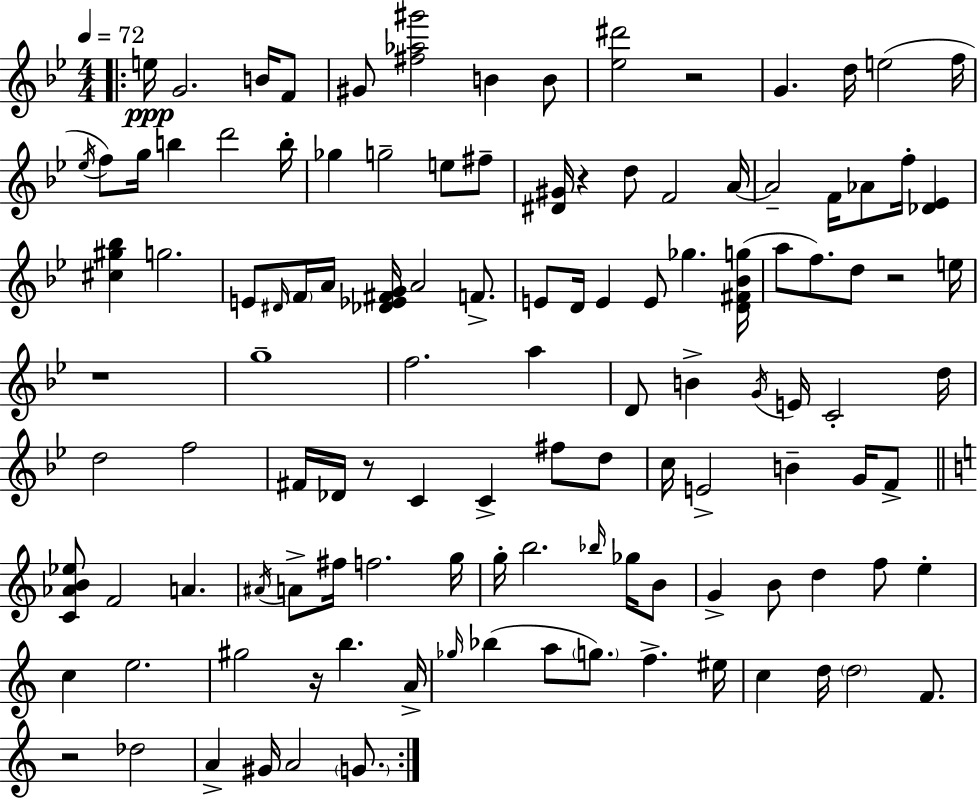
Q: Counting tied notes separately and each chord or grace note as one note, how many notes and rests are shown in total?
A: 118